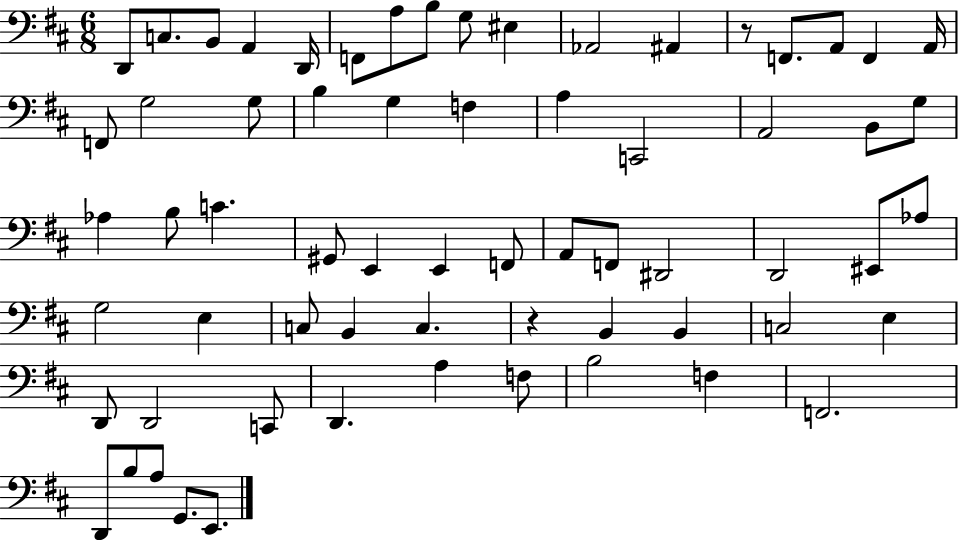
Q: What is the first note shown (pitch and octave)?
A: D2